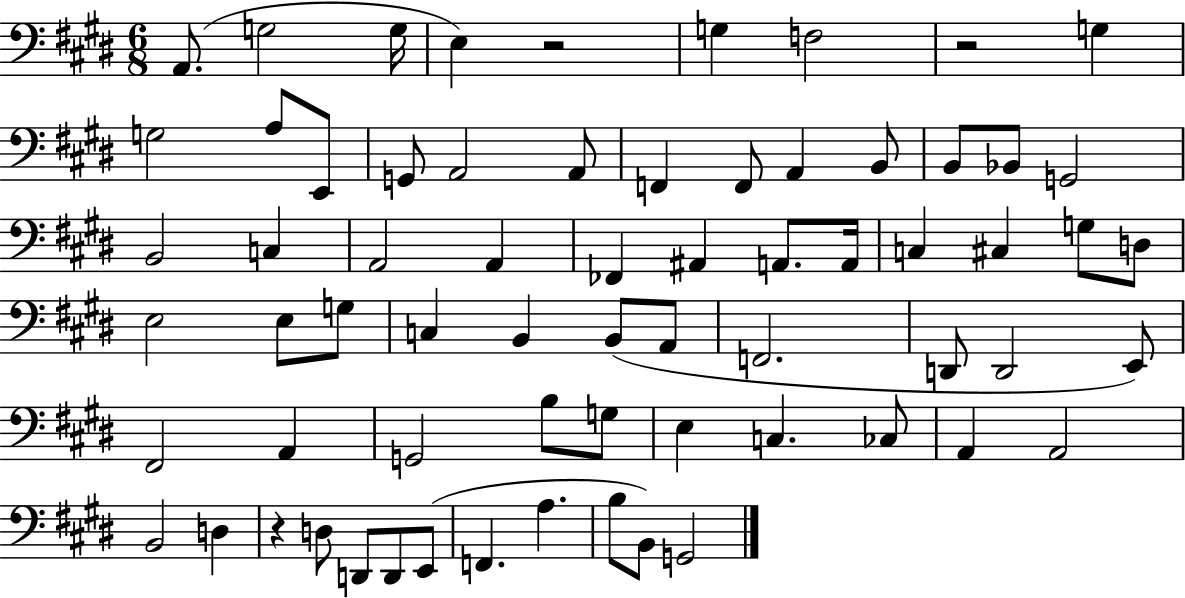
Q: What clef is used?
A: bass